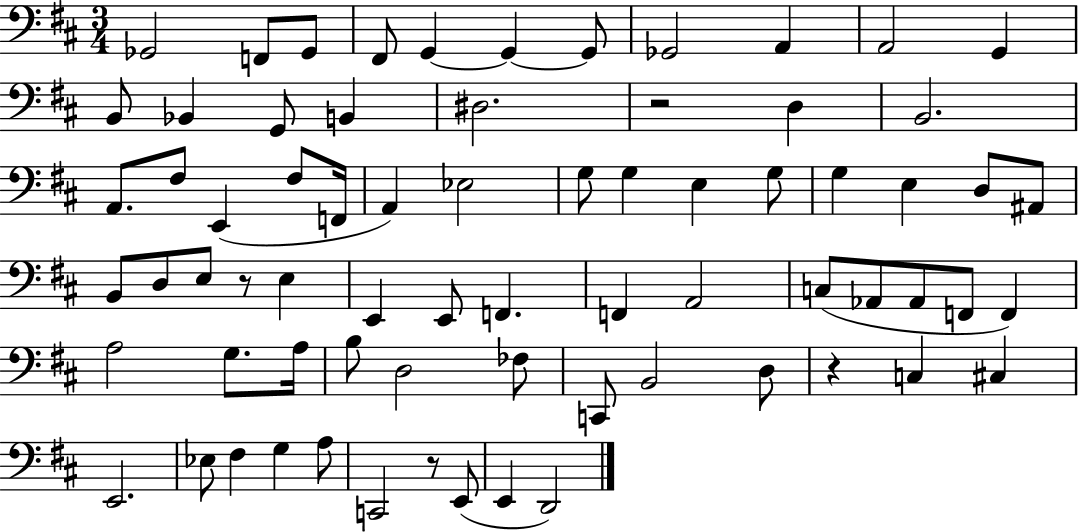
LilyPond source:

{
  \clef bass
  \numericTimeSignature
  \time 3/4
  \key d \major
  ges,2 f,8 ges,8 | fis,8 g,4~ g,4~ g,8 | ges,2 a,4 | a,2 g,4 | \break b,8 bes,4 g,8 b,4 | dis2. | r2 d4 | b,2. | \break a,8. fis8 e,4( fis8 f,16 | a,4) ees2 | g8 g4 e4 g8 | g4 e4 d8 ais,8 | \break b,8 d8 e8 r8 e4 | e,4 e,8 f,4. | f,4 a,2 | c8( aes,8 aes,8 f,8 f,4) | \break a2 g8. a16 | b8 d2 fes8 | c,8 b,2 d8 | r4 c4 cis4 | \break e,2. | ees8 fis4 g4 a8 | c,2 r8 e,8( | e,4 d,2) | \break \bar "|."
}